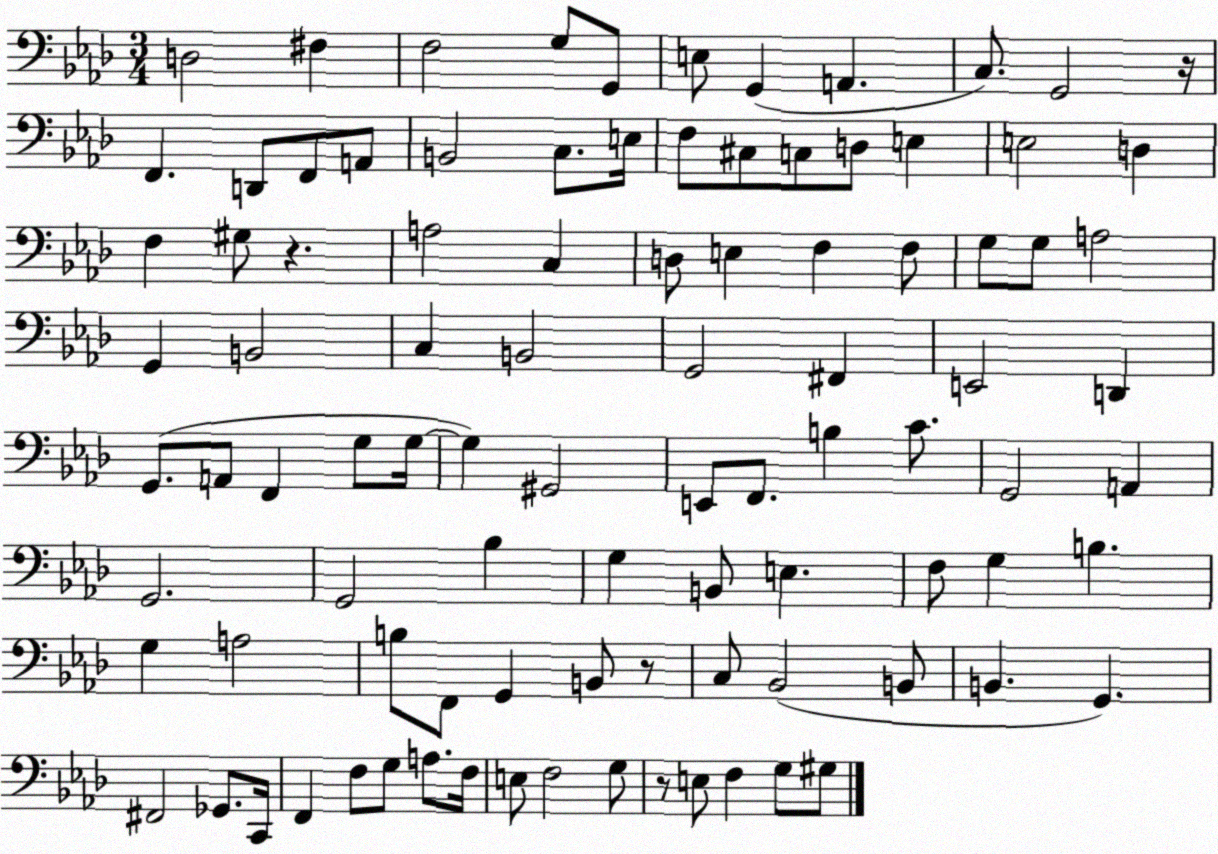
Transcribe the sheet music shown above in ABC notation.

X:1
T:
M:3/4
L:1/8
K:Ab clef=bass
=D,4 ^F,2 | F,4 G, G,, | =E, (G,,2 =A,,3 | C,3/2) G,,4 z/2 |
F,,3 =D,, F,, =A,, | =B,,4 C,3/2 =E,/2 | F, ^C, =C, =D, =E,2 | =E,4 =D,2 |
F,2 ^G, z3 | =A,4 C,2 | =D, =E,2 F,2 F, | G, G, =A,4 |
G,,2 =B,,4 | C,2 =B,,4 | G,,4 ^F,,2 | =E,,4 =D,,2 |
(G,,3/2 =A,, F,,2 G, G,/2- | G,2) ^G,,4 | =E,, F,,3/2 =B,2 C3/2 | G,,4 =A,,2 |
G,,6 | G,,4 B,2 | G,2 =B,, =E,3 | F, G,2 =B,3 |
G,2 =A,4 | =B, F,, G,,2 =B,, z | C, (B,,4 =B,, | =B,,3 G,,3) |
^F,,4 _G,,3/2 C,,/2 | F,,2 F, G, =A,3/2 F,/2 | =E, F,4 G, | z =E, F,2 G, ^G, |]